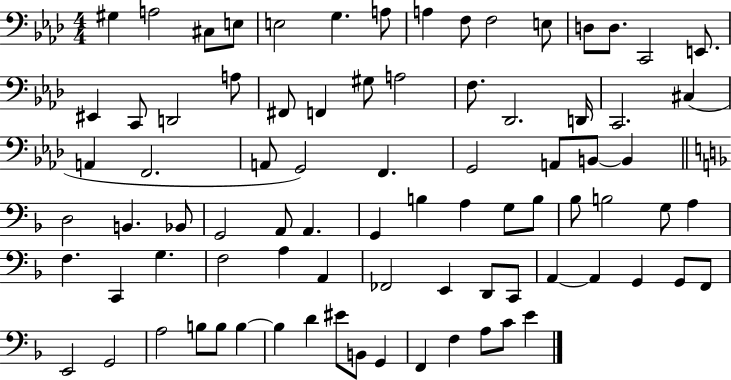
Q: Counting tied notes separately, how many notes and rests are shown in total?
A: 83